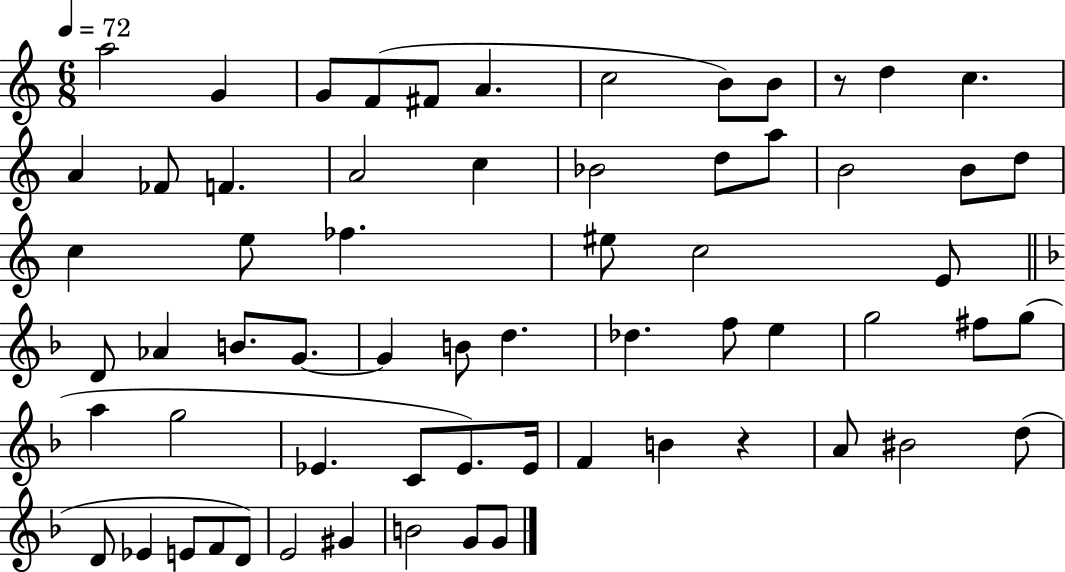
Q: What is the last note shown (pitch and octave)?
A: G4